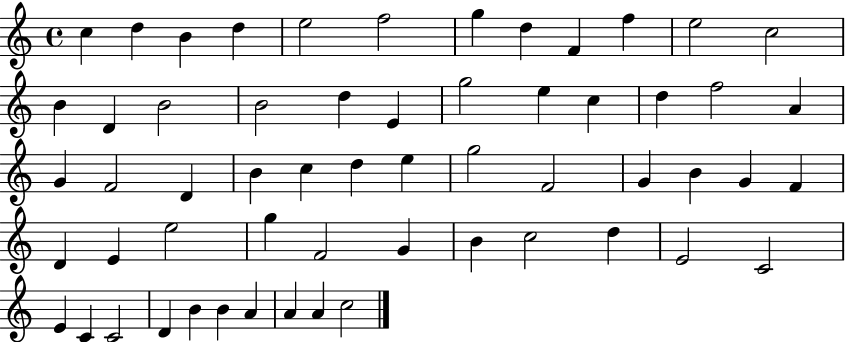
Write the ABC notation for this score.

X:1
T:
M:C
L:1/8
K:C
c2 d2 B2 d2 | e4 f4 | g2 d2 F2 f2 | e4 c4 |
B2 D2 B4 | B4 d2 E2 | g4 e2 c2 | d2 f4 A2 |
G2 F4 D2 | B2 c2 d2 e2 | g4 F4 | G2 B2 G2 F2 |
D2 E2 e4 | g2 F4 G2 | B2 c4 d2 | E4 C4 |
E2 C2 C4 | D2 B2 B2 A2 | A2 A2 c4 |]